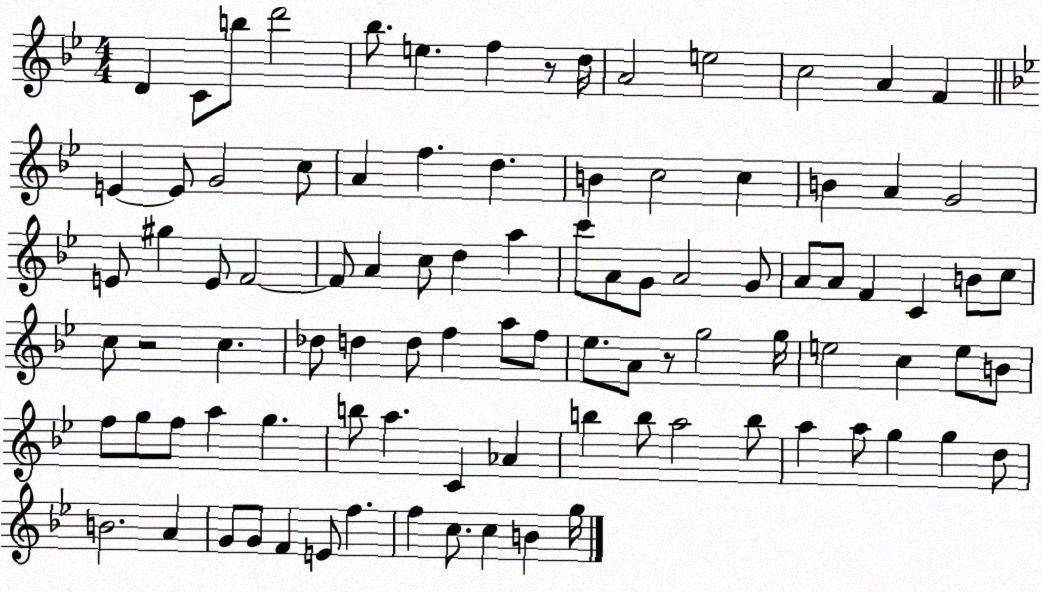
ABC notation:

X:1
T:
M:4/4
L:1/8
K:Bb
D2 C =b d'4 | b3/2 =e3 f2 z d/2 | A4 =e4 | c4 A2 F2 ||
K:Bb
=E2- =E G4 c | A2 f3 d3 | =B2 c4 c2 | =B2 A2 G4 |
=E ^g2 =E F4- | F A2 c d2 a2 | c' A G A4 G | A A F2 C2 =B c |
c z4 c3 | _d =d2 =d f2 a f | e3/2 A z g4 g/2 | =e4 c2 =e =B |
f g f a2 g3 | =b a3 C2 _A2 | =b2 =b a4 =b | a2 a g2 g2 d |
=B6 A2 | G G F2 =E f3 | f2 c3/2 c2 =B2 g/2 |]